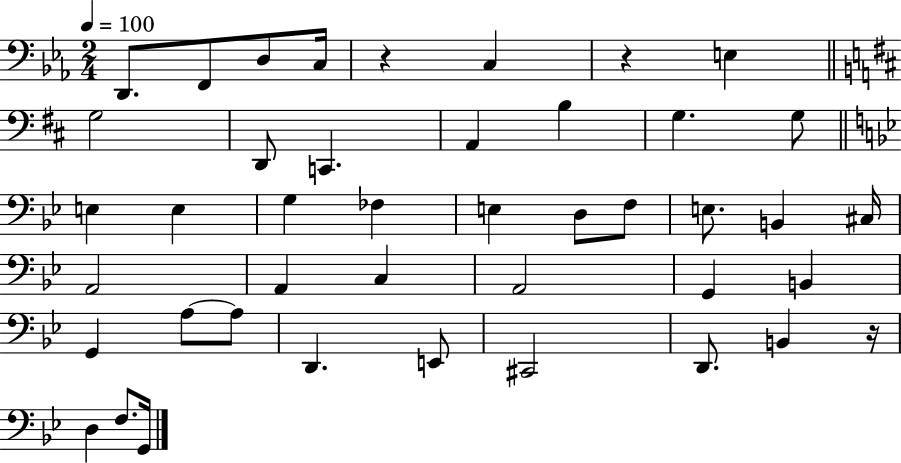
X:1
T:
M:2/4
L:1/8
Q:1/4=100
K:Eb clef=bass
D,,3/2 F,, D, C,/2 | z2 C,2 | z2 =E,2 ||
K:Bm clef=bass
G,4 | D,, =C,,3 | A,,2 B,2 | G,3 G, ||
K:Bb clef=bass
=E,2 =E,2 | G,2 _F,2 | =E,2 D, F, | =E,3/2 =B,,2 ^C,/2 |
A,,4 | A,,2 C,2 | A,,4 | G,,2 =B,,2 |
G,,2 A,- A, | D,,3 =E,, | ^C,,4 | D,,3/2 =B,,2 z/2 |
D,2 F,3/2 G,,/2 |]